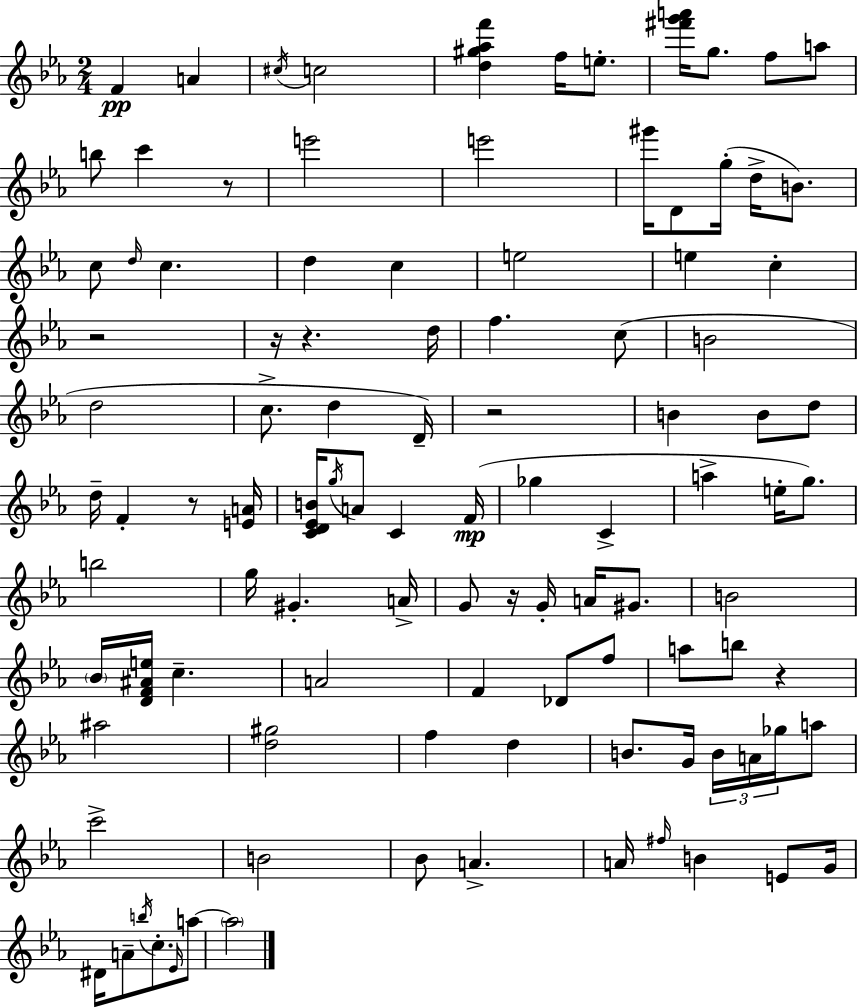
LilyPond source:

{
  \clef treble
  \numericTimeSignature
  \time 2/4
  \key c \minor
  f'4\pp a'4 | \acciaccatura { cis''16 } c''2 | <d'' gis'' aes'' f'''>4 f''16 e''8.-. | <fis''' g''' a'''>16 g''8. f''8 a''8 | \break b''8 c'''4 r8 | e'''2 | e'''2 | gis'''16 d'8 g''16-.( d''16-> b'8.) | \break c''8 \grace { d''16 } c''4. | d''4 c''4 | e''2 | e''4 c''4-. | \break r2 | r16 r4. d''16 | f''4. c''8( | b'2 | \break d''2 | c''8.-> d''4 d'16--) | r2 | b'4 b'8 d''8 | \break d''16-- f'4-. r8 <e' a'>16 | <c' d' ees' b'>16 \acciaccatura { g''16 } a'8 c'4 f'16(\mp | ges''4 c'4-> | a''4-> e''16-. g''8.) | \break b''2 | g''16 gis'4.-. a'16-> | g'8 r16 g'16-. a'16 gis'8. | b'2 | \break \parenthesize bes'16 <d' f' ais' e''>16 c''4.-- | a'2 | f'4 des'8 f''8 | a''8 b''8 r4 | \break ais''2 | <d'' gis''>2 | f''4 d''4 | b'8. g'16 \tuplet 3/2 { b'16 a'16 ges''16 } a''8 | \break c'''2-> | b'2 | bes'8 a'4.-> | a'16 \grace { fis''16 } b'4 e'8 g'16 | \break dis'16 a'8-- \acciaccatura { b''16 } c''8.-. \grace { ees'16 } a''8~ | \parenthesize a''2 | \bar "|."
}